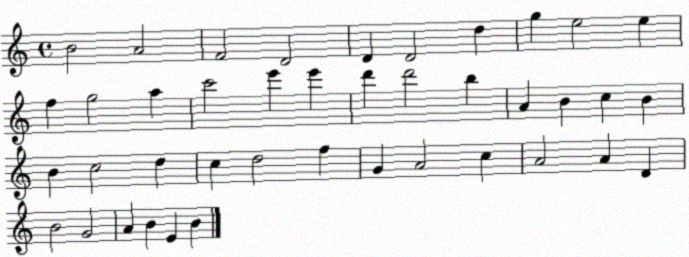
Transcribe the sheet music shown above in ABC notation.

X:1
T:
M:C
L:1/8
K:C
B4 A4 | F4 D4 | D2 D4 d2 | g2 e4 e2 |
f2 g4 a2 | c'4 e'2 e'2 | d'2 d'4 b2 | A2 B2 c2 B2 |
B2 c4 d2 | c2 d4 f2 | G2 A4 c2 | A4 A2 D2 |
B4 G4 | A2 B2 E2 B2 |]